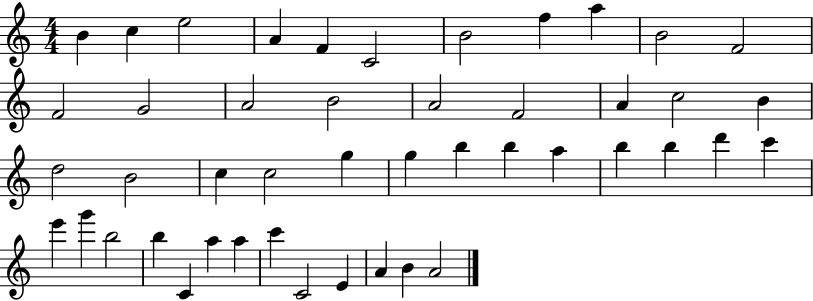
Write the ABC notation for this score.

X:1
T:
M:4/4
L:1/8
K:C
B2 c2 e4 | A2 F2 C4 | B4 f2 a2 | B4 F4 |
F4 G4 | A4 B4 | A4 F4 | A2 c4 B2 |
d4 B4 | c2 c4 g2 | g2 b2 b2 a2 | b2 b2 d'2 c'2 |
e'2 g'2 b4 | b2 C2 a2 a2 | c'2 C4 E2 | A2 B2 A4 |]